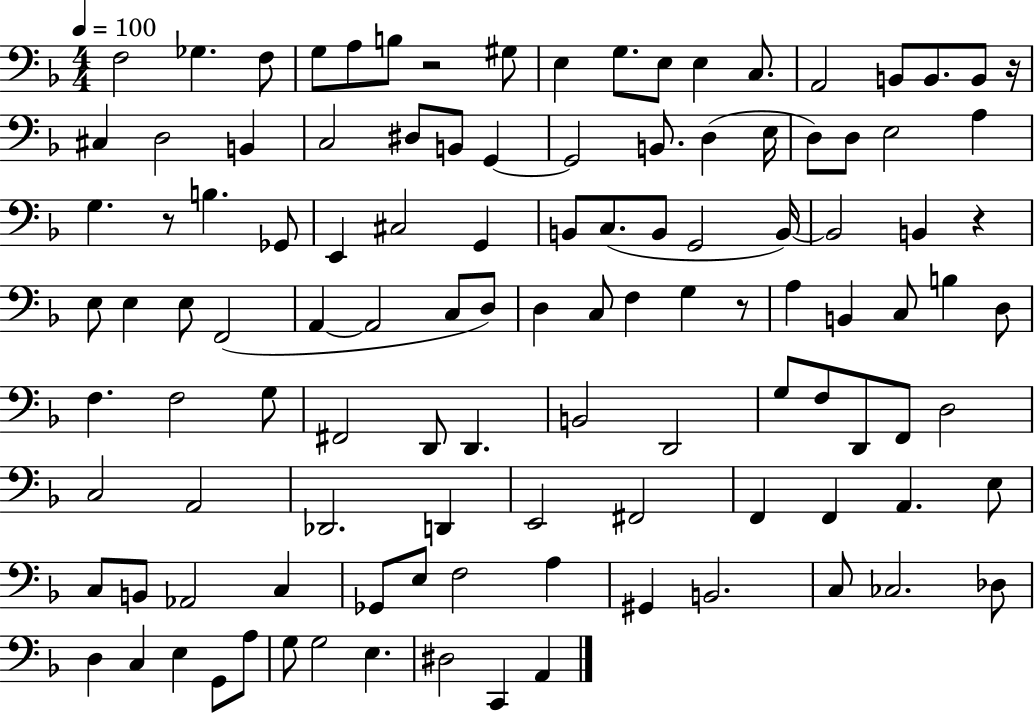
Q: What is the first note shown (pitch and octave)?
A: F3